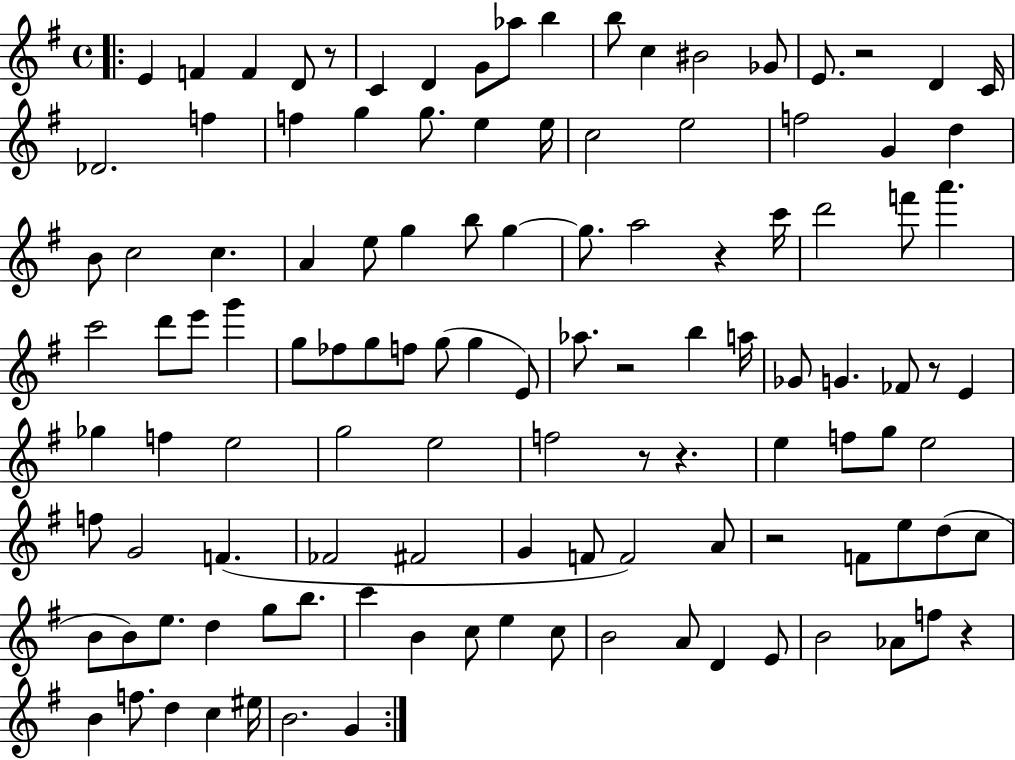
X:1
T:
M:C
L:1/8
K:G
|: E2 =F2 =F2 D z | C2 D2 G _a b2 | b c2 ^B4 _G | E3/2 z4 D2 C/2 |
_D6 =f2 | =f2 g2 g3/2 e2 e/2 | c4 e4 | =f4 G2 d2 |
B c4 c3 | A2 e g2 b g2- | g3/2 a4 z2 c'/2 | d'4 =f' a'3 |
c'4 d' e' g'2 | g _f g =f (g g2 E) | _a3/2 z4 b2 =a/2 | _G =G3 _F z E2 |
_g2 =f2 e4 | g4 e4 | =f4 z z3 | e2 =f g e4 |
=f G4 (=F3 | _F4 ^F4 | G2 =F =F4) A | z4 =F e (d c |
B B) e3/2 d2 g b3/2 | c'2 B2 c e2 c | B4 A D2 E | B4 _A =f z2 |
B2 =f3/2 d2 c2 ^e/2 | B6 G2 :|